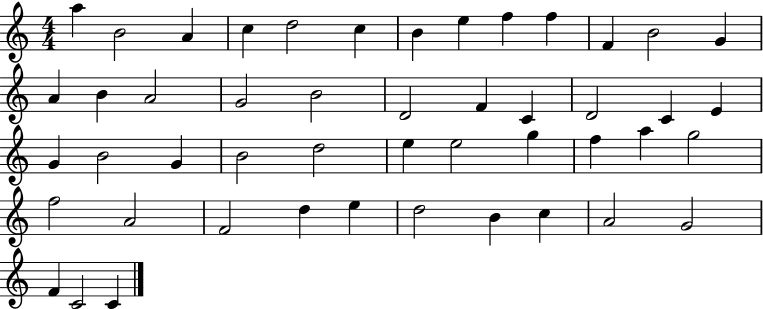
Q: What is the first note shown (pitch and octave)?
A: A5